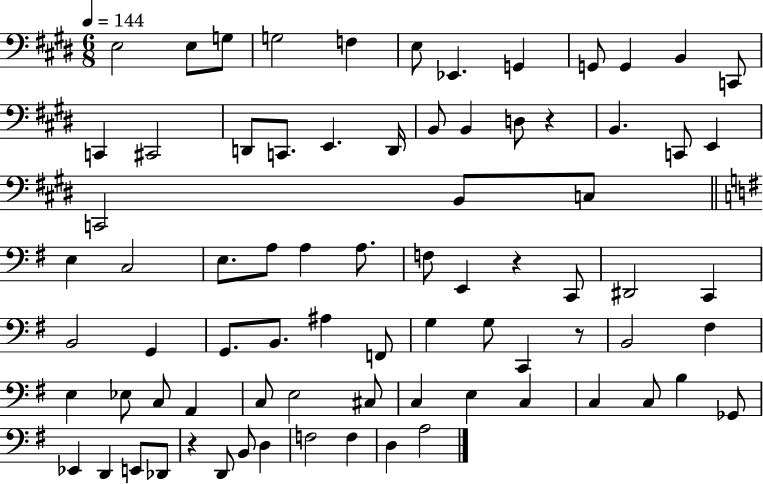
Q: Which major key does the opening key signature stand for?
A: E major